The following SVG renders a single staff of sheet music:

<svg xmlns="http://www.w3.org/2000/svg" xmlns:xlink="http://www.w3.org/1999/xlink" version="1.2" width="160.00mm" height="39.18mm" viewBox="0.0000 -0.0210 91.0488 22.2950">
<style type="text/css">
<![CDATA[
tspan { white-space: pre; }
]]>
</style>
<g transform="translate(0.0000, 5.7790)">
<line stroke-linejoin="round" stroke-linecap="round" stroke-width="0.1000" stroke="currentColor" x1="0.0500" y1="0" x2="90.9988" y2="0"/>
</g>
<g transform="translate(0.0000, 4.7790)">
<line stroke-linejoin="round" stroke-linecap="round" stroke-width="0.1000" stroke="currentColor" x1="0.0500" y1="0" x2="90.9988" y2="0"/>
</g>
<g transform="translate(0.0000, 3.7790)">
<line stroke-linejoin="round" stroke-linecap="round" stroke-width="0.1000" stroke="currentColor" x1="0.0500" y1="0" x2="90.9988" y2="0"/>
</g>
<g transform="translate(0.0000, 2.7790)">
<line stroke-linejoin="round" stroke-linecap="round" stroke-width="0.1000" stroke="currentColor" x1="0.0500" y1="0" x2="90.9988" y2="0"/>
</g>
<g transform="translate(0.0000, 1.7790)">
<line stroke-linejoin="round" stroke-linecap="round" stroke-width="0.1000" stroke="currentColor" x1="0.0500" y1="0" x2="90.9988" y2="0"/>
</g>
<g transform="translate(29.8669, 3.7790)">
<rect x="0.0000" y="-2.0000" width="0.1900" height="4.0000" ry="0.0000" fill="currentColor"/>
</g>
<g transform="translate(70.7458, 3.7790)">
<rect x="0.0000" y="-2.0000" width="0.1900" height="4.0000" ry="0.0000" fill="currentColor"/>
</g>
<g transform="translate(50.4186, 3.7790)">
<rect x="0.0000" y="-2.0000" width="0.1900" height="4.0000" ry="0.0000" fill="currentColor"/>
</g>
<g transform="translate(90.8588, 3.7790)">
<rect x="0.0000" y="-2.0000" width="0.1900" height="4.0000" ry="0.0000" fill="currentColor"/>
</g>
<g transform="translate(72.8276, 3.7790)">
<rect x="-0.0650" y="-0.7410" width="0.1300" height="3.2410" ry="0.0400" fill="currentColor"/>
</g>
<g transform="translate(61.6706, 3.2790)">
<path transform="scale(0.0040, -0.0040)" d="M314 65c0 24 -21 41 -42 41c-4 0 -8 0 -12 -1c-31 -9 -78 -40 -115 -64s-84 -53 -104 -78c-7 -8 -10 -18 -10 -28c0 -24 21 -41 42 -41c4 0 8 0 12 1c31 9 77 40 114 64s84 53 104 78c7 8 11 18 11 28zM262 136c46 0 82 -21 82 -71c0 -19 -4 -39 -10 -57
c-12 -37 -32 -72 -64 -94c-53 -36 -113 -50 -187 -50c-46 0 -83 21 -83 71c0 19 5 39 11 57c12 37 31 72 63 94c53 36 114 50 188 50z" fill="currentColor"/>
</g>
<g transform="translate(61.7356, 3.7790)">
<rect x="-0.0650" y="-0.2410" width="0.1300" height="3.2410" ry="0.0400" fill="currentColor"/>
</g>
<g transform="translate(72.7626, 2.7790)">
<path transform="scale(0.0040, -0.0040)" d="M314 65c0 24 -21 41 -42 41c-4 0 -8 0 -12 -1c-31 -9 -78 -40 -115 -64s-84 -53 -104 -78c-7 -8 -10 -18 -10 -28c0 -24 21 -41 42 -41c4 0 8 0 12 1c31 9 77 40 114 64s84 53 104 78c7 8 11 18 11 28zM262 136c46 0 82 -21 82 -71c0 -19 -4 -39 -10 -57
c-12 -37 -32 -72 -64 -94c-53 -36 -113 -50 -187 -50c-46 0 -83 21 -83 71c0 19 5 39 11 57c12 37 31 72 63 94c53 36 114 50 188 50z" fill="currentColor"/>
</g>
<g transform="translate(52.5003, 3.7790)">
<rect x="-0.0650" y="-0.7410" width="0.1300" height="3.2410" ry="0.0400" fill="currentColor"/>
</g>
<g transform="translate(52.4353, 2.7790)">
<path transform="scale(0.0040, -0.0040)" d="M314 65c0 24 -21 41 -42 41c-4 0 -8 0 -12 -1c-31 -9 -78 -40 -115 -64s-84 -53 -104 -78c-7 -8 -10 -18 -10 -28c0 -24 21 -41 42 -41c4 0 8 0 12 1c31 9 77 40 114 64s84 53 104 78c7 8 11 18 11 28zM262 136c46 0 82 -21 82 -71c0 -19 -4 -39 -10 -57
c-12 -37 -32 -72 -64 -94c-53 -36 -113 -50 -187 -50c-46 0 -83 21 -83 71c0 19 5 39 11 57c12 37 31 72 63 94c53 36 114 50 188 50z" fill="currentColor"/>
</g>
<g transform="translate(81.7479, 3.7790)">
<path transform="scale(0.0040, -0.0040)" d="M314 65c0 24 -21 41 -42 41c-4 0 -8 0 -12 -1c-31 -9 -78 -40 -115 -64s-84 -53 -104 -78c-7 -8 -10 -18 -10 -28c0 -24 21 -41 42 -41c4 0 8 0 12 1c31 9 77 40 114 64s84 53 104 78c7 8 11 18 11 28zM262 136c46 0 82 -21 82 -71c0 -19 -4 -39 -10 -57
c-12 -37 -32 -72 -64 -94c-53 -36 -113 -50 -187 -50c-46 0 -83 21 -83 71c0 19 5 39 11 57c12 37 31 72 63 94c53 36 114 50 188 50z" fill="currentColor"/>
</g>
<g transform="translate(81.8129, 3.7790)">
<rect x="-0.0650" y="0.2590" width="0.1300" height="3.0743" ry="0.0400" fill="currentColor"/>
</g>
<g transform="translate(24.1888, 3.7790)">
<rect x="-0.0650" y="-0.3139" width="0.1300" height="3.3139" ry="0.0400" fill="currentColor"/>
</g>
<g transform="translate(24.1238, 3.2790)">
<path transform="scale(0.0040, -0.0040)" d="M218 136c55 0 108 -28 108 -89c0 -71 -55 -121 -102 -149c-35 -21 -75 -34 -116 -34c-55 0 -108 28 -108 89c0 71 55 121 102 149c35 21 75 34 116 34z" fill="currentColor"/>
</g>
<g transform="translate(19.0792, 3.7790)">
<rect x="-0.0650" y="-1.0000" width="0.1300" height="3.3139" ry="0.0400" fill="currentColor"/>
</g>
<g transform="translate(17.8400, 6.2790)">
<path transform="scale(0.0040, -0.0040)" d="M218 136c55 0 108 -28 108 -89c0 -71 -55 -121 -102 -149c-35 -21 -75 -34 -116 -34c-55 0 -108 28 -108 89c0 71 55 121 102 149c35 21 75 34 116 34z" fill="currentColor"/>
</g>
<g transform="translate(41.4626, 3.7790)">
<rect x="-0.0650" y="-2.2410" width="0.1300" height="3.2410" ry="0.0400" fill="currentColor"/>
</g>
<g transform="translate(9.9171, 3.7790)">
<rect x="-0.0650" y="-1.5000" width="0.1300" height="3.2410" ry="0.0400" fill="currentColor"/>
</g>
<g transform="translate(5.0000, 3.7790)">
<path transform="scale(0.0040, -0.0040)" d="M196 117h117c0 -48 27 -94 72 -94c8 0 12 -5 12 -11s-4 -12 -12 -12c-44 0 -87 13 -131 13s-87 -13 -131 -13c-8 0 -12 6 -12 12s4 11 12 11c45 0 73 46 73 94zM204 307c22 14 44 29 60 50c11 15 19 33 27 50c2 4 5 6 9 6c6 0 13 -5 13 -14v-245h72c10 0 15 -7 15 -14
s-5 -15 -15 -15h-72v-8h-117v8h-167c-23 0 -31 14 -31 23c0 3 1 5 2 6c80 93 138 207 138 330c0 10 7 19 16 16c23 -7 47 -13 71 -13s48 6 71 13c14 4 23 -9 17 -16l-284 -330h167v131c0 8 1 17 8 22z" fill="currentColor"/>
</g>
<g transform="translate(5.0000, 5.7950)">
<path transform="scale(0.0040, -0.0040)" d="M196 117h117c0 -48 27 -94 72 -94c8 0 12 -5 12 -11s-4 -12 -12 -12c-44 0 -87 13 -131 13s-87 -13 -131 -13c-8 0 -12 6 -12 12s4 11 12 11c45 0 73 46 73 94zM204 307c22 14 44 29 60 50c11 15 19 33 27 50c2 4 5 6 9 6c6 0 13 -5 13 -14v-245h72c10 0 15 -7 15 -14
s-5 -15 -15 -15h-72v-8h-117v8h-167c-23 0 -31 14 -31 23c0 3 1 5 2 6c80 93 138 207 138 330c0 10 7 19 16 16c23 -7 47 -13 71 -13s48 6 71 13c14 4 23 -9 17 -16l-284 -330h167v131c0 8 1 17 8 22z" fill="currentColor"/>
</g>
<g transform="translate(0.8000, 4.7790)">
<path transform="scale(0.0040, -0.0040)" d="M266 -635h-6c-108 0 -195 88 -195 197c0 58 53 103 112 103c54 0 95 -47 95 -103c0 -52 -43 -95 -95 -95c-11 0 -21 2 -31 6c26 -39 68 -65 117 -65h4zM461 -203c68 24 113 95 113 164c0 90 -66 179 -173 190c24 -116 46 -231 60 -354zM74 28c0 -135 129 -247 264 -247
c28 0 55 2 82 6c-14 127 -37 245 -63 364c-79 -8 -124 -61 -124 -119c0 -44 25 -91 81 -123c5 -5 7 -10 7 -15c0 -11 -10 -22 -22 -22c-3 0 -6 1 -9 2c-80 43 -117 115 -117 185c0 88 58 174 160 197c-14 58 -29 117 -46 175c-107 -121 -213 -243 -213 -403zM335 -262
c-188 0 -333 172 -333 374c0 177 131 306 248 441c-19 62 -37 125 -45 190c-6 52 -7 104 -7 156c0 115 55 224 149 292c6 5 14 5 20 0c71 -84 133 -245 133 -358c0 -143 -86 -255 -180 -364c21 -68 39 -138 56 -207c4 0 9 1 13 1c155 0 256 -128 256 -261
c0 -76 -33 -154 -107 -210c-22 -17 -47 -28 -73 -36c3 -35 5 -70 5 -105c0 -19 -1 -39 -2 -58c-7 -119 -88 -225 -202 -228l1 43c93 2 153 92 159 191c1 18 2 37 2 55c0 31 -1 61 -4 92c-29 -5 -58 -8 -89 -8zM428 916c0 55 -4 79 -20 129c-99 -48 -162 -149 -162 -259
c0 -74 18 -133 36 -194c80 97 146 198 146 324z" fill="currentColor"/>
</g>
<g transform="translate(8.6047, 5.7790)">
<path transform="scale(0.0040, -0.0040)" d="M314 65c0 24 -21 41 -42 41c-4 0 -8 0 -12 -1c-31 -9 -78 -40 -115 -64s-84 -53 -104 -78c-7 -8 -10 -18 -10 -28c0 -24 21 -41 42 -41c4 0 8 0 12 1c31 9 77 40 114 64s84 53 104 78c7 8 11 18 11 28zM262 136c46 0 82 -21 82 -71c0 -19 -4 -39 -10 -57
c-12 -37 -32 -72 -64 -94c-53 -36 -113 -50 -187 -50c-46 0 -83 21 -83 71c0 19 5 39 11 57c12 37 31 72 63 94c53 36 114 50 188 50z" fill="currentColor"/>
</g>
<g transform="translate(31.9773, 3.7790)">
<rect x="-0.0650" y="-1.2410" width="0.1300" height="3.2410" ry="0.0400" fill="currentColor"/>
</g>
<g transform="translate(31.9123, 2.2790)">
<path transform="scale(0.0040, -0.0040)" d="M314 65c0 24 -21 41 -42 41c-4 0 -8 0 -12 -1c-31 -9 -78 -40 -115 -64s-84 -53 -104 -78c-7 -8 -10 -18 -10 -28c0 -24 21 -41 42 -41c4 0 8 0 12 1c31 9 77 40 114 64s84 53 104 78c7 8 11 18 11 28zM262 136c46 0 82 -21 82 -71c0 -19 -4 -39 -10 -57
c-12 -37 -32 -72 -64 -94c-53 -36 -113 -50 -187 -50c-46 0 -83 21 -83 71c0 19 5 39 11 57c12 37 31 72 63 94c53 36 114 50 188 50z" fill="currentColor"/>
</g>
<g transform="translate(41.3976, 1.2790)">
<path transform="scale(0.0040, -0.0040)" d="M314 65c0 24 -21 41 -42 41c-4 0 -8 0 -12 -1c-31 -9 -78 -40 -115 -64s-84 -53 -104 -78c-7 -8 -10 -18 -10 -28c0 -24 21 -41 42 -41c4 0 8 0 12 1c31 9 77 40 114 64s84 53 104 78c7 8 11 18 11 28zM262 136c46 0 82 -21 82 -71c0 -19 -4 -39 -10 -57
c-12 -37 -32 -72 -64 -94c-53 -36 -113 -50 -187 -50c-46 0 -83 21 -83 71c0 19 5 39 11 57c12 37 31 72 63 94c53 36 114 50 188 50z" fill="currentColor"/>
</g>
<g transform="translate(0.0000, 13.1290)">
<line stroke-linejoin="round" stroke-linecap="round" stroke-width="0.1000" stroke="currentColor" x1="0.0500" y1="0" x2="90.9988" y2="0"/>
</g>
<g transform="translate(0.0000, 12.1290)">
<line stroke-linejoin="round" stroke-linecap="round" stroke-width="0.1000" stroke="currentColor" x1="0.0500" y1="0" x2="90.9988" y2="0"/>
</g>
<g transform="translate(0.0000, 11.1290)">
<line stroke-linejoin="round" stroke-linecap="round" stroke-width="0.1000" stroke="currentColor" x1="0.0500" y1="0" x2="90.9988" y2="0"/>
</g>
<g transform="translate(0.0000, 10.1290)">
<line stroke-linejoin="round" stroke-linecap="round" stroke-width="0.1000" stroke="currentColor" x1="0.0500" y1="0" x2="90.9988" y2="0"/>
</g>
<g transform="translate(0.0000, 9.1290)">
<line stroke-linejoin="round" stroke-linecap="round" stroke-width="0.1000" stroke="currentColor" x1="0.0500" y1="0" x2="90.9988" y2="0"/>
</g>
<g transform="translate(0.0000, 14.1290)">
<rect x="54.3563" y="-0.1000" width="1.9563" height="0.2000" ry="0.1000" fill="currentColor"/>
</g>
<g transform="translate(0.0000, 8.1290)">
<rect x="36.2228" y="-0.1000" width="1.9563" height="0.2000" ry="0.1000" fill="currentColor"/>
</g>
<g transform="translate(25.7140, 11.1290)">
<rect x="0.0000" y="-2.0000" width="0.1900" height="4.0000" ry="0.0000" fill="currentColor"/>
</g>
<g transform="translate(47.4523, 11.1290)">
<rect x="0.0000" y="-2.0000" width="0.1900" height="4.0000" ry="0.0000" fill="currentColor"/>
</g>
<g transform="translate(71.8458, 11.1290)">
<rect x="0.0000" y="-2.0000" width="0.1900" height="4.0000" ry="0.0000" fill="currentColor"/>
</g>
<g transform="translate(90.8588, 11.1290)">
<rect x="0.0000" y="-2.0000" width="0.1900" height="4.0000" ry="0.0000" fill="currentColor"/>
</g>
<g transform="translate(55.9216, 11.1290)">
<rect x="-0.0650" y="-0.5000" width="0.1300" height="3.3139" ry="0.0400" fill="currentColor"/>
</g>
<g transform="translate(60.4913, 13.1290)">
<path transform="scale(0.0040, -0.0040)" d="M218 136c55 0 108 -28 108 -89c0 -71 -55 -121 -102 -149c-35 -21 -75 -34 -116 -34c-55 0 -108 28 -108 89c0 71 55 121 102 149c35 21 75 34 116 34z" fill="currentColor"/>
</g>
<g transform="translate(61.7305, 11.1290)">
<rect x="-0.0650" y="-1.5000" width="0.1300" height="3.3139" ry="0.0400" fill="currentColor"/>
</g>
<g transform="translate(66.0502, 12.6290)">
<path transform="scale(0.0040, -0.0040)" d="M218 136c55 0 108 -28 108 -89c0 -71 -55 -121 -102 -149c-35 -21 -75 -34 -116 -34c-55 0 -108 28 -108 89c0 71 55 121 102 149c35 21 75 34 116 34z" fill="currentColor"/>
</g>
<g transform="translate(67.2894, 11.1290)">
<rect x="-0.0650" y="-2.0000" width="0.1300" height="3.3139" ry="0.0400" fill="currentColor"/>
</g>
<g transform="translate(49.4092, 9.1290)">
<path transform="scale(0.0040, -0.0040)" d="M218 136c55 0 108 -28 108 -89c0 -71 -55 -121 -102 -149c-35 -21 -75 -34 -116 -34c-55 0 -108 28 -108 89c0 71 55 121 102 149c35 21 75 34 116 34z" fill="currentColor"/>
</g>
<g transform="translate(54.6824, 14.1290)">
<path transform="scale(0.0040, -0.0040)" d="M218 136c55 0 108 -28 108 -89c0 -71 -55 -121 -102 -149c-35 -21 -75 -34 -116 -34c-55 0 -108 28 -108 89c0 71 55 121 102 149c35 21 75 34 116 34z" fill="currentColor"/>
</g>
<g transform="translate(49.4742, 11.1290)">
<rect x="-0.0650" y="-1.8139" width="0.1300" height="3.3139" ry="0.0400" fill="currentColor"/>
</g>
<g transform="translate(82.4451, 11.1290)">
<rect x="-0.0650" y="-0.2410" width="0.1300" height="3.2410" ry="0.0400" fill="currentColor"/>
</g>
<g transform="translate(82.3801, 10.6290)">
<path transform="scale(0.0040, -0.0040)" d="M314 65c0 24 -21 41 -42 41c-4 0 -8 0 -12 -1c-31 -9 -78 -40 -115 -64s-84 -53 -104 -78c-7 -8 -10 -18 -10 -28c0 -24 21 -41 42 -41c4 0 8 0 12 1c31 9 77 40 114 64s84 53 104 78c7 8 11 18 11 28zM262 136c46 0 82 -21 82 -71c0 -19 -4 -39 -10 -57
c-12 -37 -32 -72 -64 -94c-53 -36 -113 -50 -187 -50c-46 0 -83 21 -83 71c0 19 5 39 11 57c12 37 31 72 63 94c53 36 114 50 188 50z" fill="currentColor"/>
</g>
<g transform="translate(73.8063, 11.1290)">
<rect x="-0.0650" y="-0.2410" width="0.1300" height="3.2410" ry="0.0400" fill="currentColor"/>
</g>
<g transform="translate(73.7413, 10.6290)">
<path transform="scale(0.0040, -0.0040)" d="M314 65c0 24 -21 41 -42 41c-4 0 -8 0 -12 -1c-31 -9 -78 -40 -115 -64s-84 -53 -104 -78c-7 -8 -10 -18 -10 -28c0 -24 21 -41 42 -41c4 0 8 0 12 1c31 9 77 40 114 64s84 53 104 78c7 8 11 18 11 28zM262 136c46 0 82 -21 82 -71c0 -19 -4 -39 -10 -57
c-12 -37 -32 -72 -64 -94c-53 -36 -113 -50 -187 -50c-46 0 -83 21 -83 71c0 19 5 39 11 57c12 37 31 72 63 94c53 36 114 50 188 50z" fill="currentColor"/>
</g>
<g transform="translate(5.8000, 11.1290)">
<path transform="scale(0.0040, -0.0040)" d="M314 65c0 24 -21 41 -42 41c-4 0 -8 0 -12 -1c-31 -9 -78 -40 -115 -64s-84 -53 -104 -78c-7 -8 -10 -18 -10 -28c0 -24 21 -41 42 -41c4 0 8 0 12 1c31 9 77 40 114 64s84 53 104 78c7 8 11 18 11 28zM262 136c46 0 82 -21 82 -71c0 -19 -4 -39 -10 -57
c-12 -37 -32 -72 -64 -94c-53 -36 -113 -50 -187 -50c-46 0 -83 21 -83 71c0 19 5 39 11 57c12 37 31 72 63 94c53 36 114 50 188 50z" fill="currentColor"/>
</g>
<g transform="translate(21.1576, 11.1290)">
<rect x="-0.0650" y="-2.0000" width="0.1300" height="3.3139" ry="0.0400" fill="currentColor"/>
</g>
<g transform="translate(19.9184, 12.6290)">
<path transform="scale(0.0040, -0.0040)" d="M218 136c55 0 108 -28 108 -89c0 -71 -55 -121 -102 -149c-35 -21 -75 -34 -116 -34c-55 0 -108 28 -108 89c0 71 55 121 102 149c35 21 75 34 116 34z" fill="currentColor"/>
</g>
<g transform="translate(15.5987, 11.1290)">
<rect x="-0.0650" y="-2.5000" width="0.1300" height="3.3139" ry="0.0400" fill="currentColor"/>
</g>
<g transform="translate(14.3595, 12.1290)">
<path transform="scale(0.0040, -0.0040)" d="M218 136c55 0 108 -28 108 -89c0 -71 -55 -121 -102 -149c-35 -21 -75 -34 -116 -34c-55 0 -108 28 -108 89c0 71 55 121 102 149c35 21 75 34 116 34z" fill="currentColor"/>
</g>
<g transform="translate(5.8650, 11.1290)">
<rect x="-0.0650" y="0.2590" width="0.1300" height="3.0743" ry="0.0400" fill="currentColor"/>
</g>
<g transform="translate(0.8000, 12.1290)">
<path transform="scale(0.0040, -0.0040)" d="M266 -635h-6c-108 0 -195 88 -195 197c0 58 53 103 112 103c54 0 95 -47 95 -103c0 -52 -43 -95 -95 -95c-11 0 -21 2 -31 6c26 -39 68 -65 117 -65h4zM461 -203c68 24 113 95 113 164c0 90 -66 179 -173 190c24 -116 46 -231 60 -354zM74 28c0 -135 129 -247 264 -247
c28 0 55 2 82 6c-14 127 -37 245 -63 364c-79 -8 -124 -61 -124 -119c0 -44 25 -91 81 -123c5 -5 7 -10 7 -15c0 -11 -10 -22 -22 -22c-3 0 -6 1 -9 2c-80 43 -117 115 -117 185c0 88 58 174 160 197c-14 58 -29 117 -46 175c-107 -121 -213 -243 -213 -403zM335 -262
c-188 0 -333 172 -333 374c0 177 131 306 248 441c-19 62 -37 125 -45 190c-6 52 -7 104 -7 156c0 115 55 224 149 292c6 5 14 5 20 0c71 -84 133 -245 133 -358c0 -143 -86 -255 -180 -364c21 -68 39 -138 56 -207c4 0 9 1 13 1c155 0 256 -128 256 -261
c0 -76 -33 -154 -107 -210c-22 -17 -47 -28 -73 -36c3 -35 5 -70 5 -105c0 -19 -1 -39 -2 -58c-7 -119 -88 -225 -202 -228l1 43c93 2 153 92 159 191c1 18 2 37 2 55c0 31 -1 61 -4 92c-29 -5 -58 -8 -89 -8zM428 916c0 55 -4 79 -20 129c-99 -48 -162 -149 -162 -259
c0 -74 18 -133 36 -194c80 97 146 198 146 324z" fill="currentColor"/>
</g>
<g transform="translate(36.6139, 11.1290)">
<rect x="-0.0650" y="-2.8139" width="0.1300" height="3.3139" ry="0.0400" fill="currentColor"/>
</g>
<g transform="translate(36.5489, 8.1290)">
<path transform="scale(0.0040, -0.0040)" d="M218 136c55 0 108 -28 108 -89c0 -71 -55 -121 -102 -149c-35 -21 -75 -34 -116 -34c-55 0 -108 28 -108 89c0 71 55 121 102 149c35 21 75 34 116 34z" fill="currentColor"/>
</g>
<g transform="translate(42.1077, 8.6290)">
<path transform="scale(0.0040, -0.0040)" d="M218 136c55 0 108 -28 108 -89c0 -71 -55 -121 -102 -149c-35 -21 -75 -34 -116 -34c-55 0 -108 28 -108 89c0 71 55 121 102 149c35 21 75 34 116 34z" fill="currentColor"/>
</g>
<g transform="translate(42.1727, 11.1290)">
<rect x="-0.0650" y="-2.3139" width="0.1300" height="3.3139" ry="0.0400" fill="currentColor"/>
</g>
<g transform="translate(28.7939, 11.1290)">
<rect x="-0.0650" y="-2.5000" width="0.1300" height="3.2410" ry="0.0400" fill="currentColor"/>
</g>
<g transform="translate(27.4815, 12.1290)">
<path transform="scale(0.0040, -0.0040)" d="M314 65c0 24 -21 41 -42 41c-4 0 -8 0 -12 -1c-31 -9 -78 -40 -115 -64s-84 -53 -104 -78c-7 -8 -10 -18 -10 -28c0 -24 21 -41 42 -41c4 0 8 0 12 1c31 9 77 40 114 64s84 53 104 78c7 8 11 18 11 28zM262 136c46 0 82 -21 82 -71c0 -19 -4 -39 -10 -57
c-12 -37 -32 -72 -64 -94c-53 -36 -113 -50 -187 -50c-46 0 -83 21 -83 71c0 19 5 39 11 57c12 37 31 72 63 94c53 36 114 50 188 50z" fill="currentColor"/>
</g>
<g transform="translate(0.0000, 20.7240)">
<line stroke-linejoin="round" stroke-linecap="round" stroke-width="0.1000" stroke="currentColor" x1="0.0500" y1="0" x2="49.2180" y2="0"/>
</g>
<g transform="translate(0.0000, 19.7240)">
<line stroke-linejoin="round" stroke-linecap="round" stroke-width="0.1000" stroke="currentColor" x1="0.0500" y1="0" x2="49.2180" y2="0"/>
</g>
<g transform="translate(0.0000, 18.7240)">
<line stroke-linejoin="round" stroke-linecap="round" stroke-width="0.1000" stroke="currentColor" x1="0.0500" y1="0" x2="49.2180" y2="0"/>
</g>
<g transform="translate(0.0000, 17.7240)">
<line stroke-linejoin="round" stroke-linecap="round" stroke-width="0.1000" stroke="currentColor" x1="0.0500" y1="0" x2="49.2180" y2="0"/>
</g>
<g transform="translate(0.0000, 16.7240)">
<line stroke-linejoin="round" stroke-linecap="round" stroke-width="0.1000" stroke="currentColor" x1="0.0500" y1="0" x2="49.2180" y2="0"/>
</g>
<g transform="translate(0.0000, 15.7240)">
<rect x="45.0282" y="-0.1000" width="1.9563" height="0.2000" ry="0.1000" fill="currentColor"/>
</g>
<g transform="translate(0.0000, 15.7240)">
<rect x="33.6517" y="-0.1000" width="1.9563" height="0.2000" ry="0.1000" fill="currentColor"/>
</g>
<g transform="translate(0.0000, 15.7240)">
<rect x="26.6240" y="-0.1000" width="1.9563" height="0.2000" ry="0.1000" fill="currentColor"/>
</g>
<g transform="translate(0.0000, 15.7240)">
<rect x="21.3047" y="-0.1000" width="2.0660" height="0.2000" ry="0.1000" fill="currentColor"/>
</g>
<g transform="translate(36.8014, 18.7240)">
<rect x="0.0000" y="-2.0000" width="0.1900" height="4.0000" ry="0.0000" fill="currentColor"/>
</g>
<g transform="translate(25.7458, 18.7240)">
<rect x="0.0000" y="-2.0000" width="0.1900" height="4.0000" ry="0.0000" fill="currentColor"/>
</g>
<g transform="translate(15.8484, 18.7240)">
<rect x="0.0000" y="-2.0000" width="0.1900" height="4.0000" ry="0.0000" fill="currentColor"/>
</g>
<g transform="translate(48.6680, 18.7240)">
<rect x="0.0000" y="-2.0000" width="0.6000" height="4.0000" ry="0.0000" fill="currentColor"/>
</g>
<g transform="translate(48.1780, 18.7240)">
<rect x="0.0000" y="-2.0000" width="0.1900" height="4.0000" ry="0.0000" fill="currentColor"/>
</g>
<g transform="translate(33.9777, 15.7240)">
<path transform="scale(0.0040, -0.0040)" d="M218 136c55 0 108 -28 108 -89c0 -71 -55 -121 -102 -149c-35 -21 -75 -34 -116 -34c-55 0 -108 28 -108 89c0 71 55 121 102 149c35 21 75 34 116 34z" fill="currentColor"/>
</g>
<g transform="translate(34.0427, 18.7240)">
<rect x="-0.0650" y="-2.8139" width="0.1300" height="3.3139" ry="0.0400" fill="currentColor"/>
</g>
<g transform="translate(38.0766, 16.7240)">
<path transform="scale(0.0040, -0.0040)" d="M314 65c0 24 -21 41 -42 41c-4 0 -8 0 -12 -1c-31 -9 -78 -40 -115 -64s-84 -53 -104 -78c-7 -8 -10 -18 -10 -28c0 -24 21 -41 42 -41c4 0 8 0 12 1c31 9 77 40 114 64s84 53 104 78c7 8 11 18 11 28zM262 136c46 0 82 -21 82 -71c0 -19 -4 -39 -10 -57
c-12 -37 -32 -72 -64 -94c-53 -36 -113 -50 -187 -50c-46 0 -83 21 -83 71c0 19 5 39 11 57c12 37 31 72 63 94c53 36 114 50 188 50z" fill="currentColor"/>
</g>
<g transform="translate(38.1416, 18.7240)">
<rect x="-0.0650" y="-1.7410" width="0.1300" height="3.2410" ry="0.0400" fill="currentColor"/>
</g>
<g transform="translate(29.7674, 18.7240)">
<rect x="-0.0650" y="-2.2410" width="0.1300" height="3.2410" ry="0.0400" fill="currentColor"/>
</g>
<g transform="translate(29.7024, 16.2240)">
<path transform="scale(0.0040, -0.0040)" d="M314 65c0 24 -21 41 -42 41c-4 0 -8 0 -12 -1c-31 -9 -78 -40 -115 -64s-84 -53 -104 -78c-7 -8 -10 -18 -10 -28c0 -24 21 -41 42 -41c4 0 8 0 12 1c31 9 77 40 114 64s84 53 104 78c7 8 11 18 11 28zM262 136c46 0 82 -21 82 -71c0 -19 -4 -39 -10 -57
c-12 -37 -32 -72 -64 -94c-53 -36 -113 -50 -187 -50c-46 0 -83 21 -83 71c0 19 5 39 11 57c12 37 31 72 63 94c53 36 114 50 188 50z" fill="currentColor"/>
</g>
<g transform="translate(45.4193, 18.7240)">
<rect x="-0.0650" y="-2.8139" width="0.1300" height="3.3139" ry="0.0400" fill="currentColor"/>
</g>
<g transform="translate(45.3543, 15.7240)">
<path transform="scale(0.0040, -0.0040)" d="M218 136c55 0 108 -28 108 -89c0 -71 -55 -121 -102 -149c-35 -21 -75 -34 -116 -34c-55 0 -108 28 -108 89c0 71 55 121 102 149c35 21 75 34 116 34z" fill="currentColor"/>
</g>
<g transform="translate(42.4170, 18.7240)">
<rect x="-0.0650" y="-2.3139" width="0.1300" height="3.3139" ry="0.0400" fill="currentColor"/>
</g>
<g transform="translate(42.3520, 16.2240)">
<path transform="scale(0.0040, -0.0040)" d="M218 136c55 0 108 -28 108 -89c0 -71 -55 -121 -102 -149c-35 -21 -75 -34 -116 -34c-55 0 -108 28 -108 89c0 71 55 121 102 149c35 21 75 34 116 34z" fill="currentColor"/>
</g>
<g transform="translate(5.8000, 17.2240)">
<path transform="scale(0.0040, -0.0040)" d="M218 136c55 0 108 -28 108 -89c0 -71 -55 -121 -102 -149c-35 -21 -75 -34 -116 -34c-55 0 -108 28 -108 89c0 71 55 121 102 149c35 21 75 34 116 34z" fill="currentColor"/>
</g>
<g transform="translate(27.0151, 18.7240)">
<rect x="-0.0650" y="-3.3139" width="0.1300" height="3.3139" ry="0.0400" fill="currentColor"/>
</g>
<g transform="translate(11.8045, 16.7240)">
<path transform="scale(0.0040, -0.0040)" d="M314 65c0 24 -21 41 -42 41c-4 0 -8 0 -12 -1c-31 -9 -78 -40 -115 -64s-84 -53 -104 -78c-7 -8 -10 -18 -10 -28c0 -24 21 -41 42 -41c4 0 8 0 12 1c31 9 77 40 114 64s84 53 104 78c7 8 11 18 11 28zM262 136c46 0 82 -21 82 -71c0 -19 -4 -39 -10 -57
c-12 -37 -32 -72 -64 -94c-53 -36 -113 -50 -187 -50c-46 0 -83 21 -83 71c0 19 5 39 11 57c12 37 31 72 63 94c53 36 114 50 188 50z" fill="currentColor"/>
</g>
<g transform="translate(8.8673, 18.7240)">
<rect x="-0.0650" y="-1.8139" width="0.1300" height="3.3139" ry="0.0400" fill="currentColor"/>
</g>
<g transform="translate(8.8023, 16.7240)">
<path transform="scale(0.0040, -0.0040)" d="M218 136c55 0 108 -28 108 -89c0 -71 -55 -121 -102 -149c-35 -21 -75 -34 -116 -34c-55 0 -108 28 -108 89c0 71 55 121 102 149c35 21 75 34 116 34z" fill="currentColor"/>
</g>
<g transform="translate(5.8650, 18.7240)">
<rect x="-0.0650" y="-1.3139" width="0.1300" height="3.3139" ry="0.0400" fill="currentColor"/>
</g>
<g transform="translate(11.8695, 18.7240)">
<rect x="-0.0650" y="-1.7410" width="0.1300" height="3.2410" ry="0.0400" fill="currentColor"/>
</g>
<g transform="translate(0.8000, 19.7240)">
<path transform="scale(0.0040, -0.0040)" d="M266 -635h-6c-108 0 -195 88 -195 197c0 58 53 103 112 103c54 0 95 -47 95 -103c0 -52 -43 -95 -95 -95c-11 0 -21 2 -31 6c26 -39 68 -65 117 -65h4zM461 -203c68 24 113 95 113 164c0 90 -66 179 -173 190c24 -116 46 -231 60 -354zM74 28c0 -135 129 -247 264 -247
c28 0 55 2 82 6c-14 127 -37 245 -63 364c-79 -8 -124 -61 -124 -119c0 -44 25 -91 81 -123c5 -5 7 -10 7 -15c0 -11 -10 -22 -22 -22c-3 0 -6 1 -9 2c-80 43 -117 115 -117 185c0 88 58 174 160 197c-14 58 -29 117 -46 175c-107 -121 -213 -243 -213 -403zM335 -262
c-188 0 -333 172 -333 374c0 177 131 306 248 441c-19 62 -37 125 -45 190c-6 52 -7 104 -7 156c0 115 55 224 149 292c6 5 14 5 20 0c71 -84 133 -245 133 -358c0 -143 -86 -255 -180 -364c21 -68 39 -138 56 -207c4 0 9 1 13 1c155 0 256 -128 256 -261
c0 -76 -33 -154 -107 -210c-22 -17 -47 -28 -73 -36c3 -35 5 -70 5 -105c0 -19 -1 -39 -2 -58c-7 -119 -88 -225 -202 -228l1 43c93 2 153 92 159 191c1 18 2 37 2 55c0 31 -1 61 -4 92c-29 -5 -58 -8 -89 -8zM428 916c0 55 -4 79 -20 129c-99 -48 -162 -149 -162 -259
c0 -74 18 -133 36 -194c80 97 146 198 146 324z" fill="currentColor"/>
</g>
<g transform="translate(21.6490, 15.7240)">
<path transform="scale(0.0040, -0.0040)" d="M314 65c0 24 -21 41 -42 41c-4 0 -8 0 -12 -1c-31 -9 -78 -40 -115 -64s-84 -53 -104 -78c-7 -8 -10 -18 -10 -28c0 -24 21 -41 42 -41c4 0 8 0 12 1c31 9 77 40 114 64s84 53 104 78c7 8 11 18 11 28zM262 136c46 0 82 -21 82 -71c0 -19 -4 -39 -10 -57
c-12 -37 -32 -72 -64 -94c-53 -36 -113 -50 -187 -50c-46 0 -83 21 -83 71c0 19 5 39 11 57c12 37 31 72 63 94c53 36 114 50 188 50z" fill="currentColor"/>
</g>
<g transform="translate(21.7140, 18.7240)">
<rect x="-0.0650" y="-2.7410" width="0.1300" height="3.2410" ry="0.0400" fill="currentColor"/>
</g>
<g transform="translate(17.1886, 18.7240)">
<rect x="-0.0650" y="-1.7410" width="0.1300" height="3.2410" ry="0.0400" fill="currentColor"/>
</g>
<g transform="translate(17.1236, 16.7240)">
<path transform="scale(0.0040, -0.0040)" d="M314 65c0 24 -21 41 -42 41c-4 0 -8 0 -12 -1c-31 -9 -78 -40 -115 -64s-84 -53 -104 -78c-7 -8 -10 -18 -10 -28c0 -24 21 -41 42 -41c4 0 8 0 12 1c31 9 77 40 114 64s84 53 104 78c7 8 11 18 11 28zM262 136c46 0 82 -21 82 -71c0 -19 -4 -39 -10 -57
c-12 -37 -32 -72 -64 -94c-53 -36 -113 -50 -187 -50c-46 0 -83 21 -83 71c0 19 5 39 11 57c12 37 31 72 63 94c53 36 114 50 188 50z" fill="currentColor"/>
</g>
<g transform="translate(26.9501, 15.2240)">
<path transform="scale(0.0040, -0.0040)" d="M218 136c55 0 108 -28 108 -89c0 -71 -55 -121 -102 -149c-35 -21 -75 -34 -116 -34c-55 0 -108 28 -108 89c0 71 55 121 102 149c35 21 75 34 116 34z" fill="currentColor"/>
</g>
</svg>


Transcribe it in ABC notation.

X:1
T:
M:4/4
L:1/8
K:C
E4 D2 c2 | e4 g4 | d4 c4 | d4 B4 |
B4 G2 F2 | G4 a2 g2 | f2 C2 E2 F2 | c4 c4 |
e2 f2 f4 | f4 a4 | b2 g4 a2 | f4 g2 a2 |]